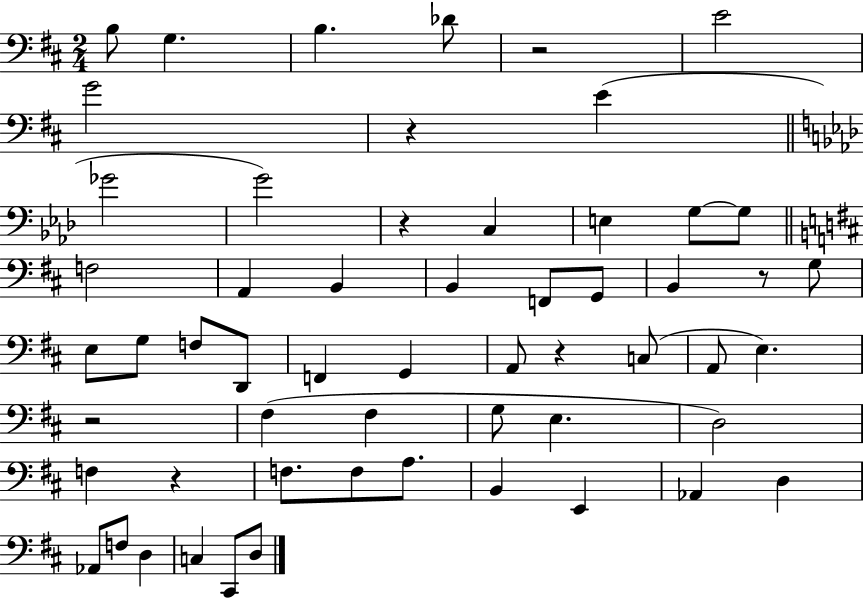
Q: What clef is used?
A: bass